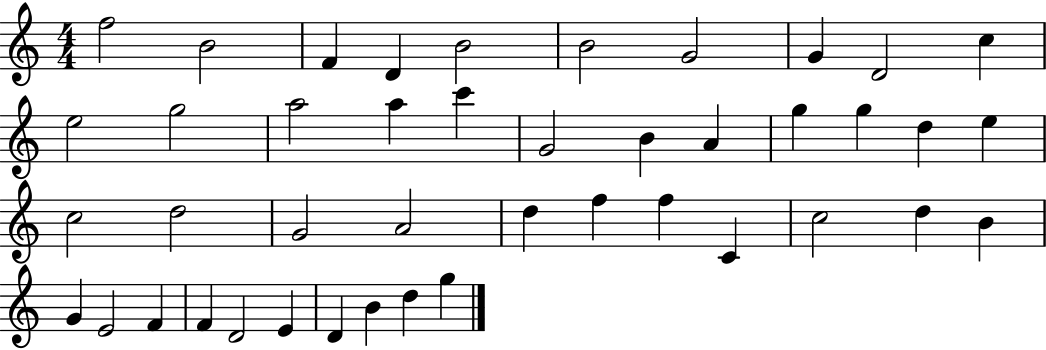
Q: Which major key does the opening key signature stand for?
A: C major